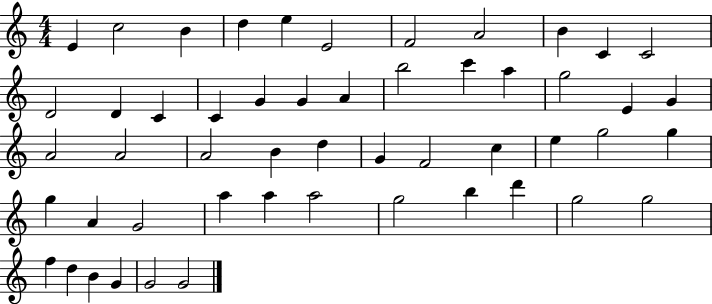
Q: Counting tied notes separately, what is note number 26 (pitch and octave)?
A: A4